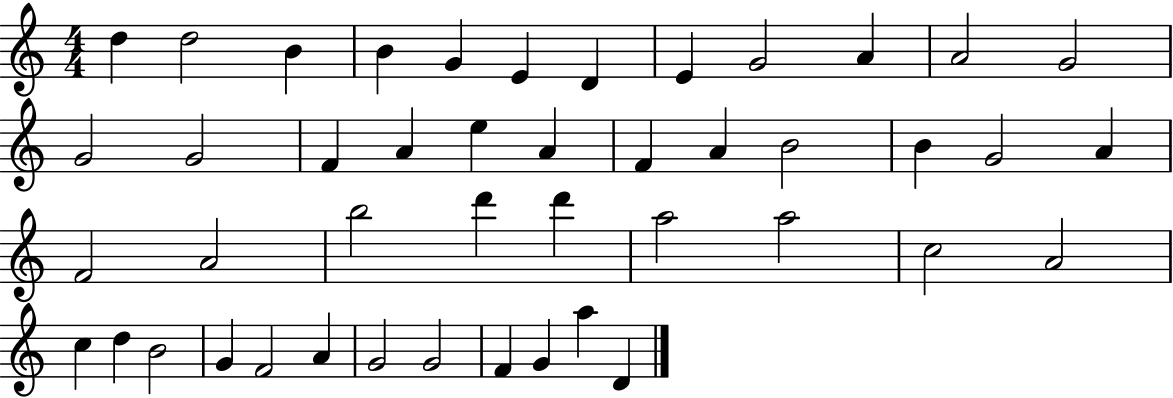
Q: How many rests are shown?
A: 0